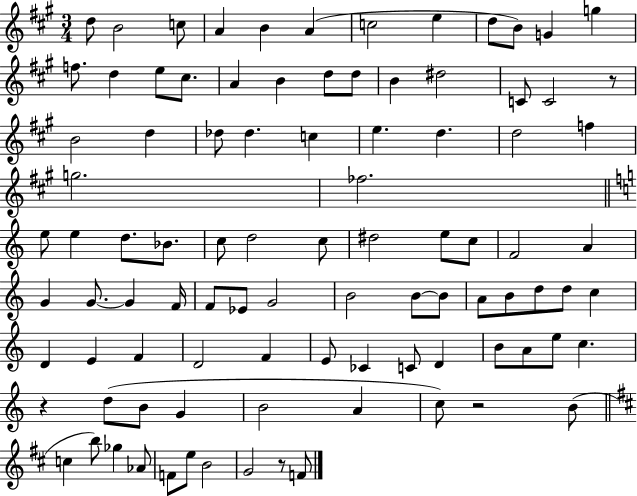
X:1
T:
M:3/4
L:1/8
K:A
d B4 =c | A2 B2 (A2 | =c4 e2 | d B) =G2 =g2 |
=f3/2 d2 e c3/2 | A2 B2 d d | B2 ^d4 | =C =C4 z |
B4 d2 | _d _d3 =c2 | e3 d3 | d4 =f2 |
=g6 | _f6 ||
K:C
e e2 d3/2 _B3/2 | c d4 c | ^d4 e c | F4 A2 |
G2 G3/2- G2 F/2 | F _E G4 | B4 B- B | A B d d c2 |
D2 E2 F2 | D4 F2 | E _C2 =C D2 | B A e c3 |
z2 (d B G2 | B4 A2 | c) z4 (B ||
K:D
=c2 b) _g2 _A | =F e B4 | G4 z =F |]